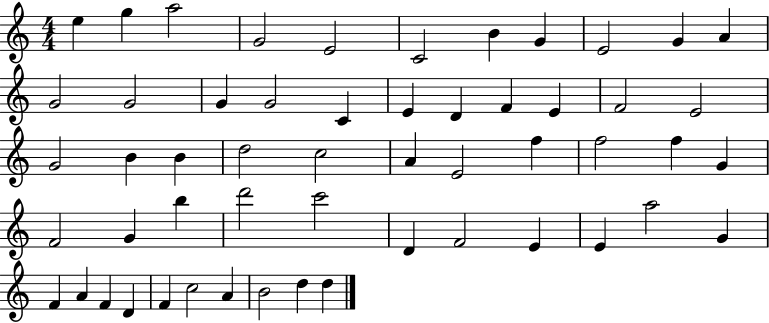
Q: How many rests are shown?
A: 0